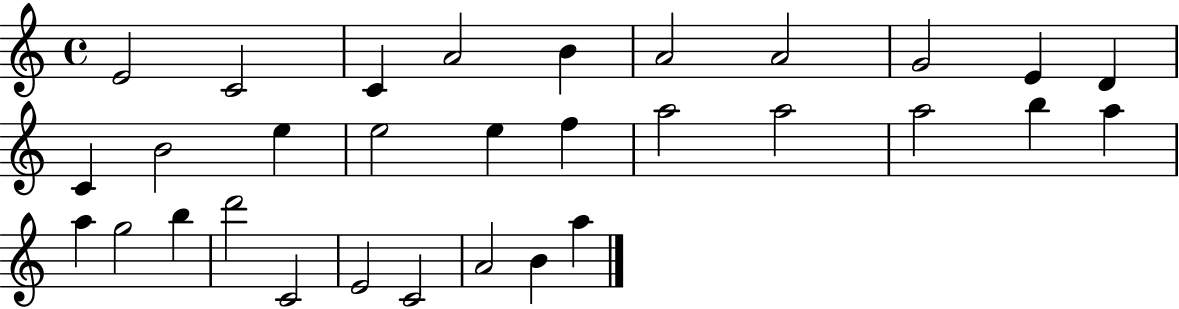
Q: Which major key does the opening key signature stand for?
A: C major